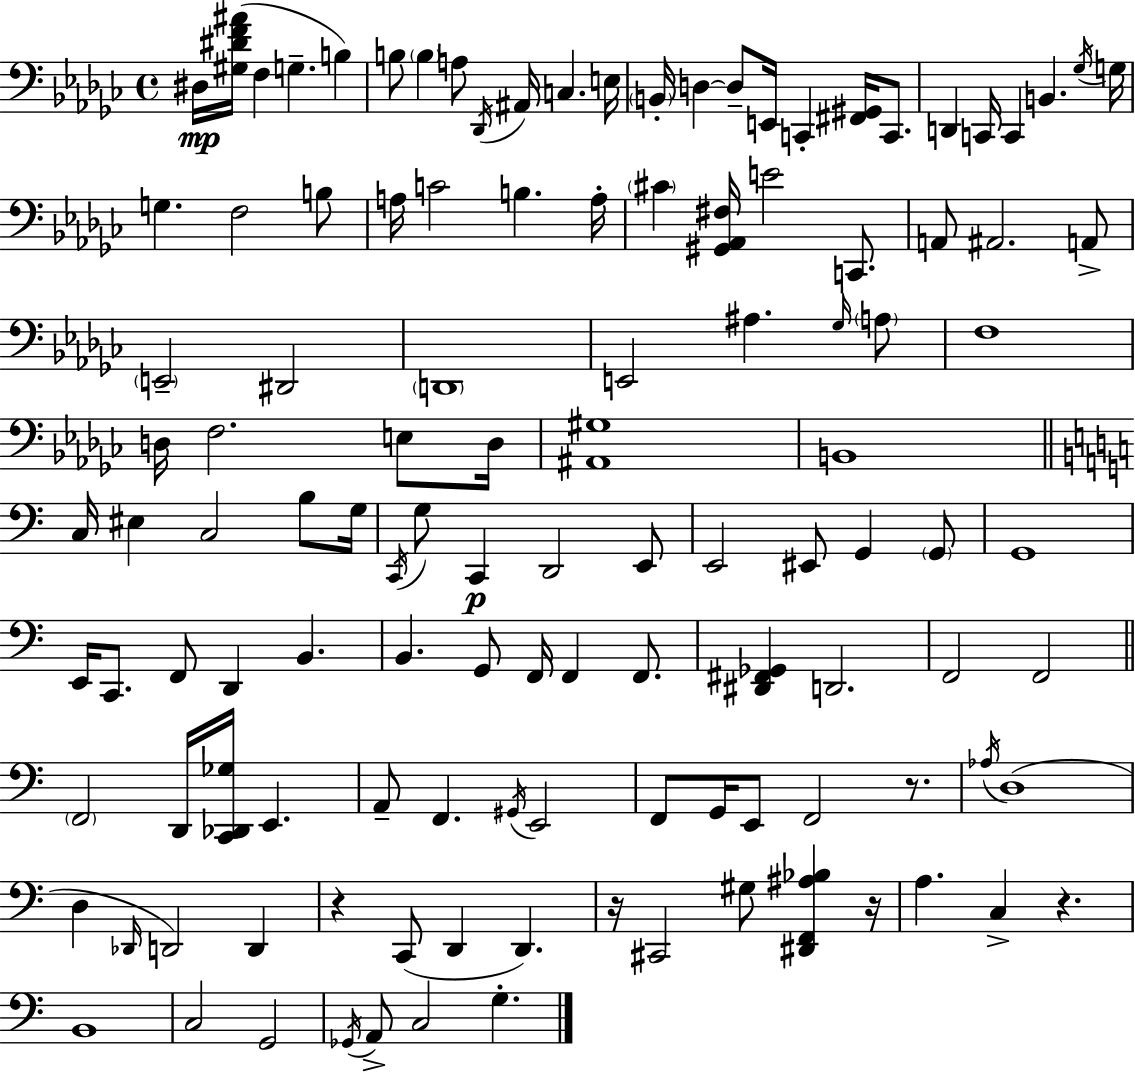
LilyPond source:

{
  \clef bass
  \time 4/4
  \defaultTimeSignature
  \key ees \minor
  dis16\mp <gis dis' f' ais'>16( f4 g4.-- b4) | b8 \parenthesize b4 a8 \acciaccatura { des,16 } ais,16 c4. e16 | \parenthesize b,16-. d4~ d8-- e,16 c,4-. <fis, gis,>16 c,8. | d,4 c,16 c,4 b,4. \acciaccatura { ges16 } g16 | \break g4. f2 b8 | a16 c'2 b4. a16-. | \parenthesize cis'4 <gis, aes, fis>16 e'2 c,8. | a,8 ais,2. a,8-> | \break \parenthesize e,2-- dis,2 | \parenthesize d,1 | e,2 ais4. \grace { ges16 } \parenthesize a8 | f1 | \break d16 f2. e8 d16 | <ais, gis>1 | b,1 | \bar "||" \break \key c \major c16 eis4 c2 b8 g16 | \acciaccatura { c,16 } g8 c,4\p d,2 e,8 | e,2 eis,8 g,4 \parenthesize g,8 | g,1 | \break e,16 c,8. f,8 d,4 b,4. | b,4. g,8 f,16 f,4 f,8. | <dis, fis, ges,>4 d,2. | f,2 f,2 | \break \bar "||" \break \key c \major \parenthesize f,2 d,16 <c, des, ges>16 e,4. | a,8-- f,4. \acciaccatura { gis,16 } e,2 | f,8 g,16 e,8 f,2 r8. | \acciaccatura { aes16 }( d1 | \break d4 \grace { des,16 } d,2) d,4 | r4 c,8( d,4 d,4.) | r16 cis,2 gis8 <dis, f, ais bes>4 r16 | a4. c4-> r4. | \break b,1 | c2 g,2 | \acciaccatura { ges,16 } a,8-> c2 g4.-. | \bar "|."
}